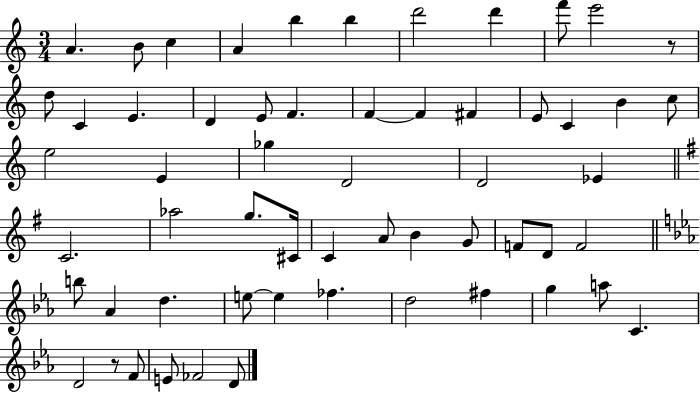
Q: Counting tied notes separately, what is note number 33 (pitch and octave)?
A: C#4